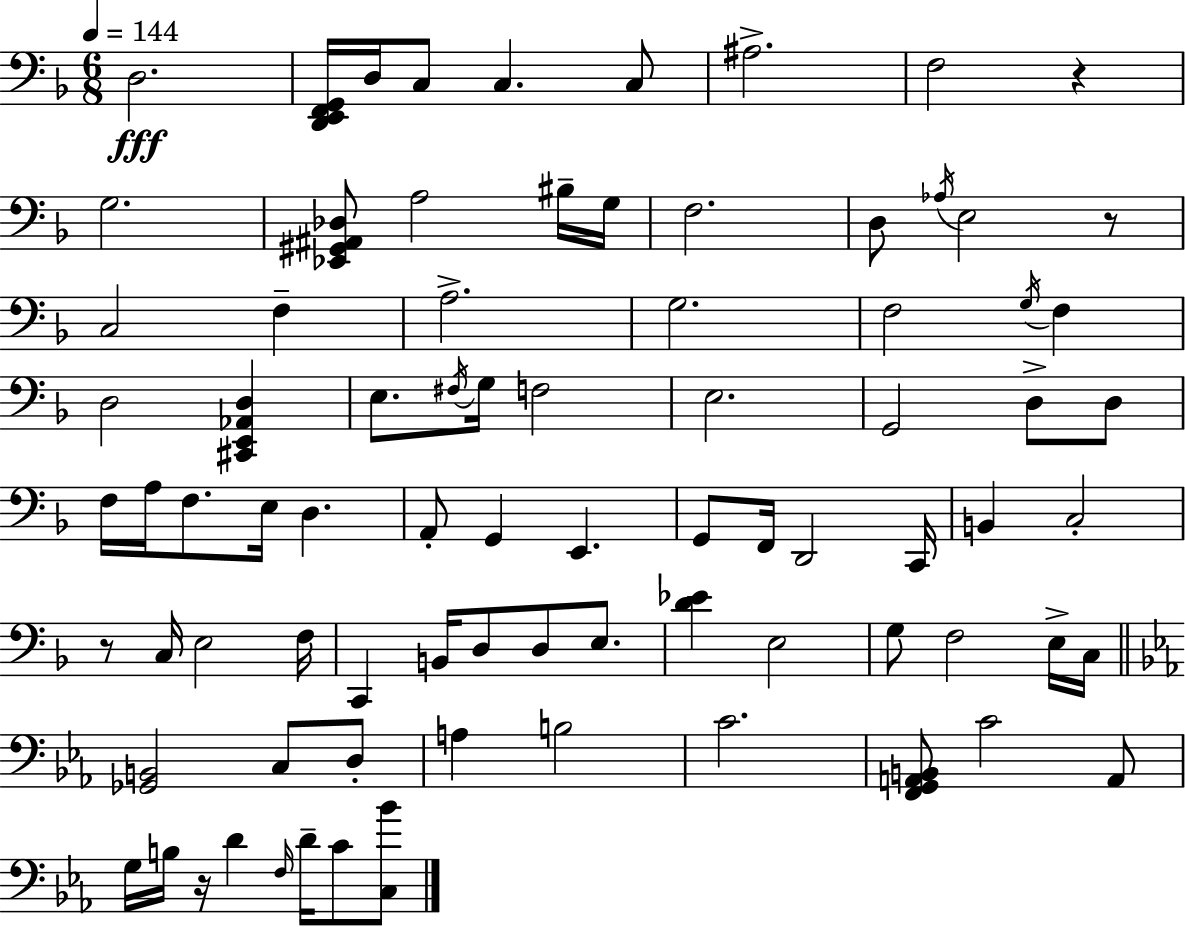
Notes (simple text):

D3/h. [D2,E2,F2,G2]/s D3/s C3/e C3/q. C3/e A#3/h. F3/h R/q G3/h. [Eb2,G#2,A#2,Db3]/e A3/h B#3/s G3/s F3/h. D3/e {Ab3/s} E3/h R/e C3/h F3/q A3/h. G3/h. F3/h {G3/s} F3/q D3/h [C#2,E2,Ab2,D3]/q E3/e. {F#3/s} G3/s F3/h E3/h. G2/h D3/e D3/e F3/s A3/s F3/e. E3/s D3/q. A2/e G2/q E2/q. G2/e F2/s D2/h C2/s B2/q C3/h R/e C3/s E3/h F3/s C2/q B2/s D3/e D3/e E3/e. [D4,Eb4]/q E3/h G3/e F3/h E3/s C3/s [Gb2,B2]/h C3/e D3/e A3/q B3/h C4/h. [F2,G2,A2,B2]/e C4/h A2/e G3/s B3/s R/s D4/q {F3/s} D4/s C4/e [C3,Bb4]/e